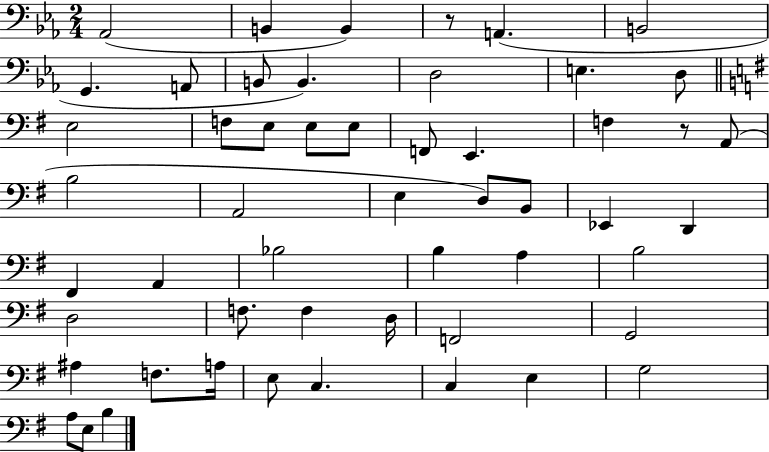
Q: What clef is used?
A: bass